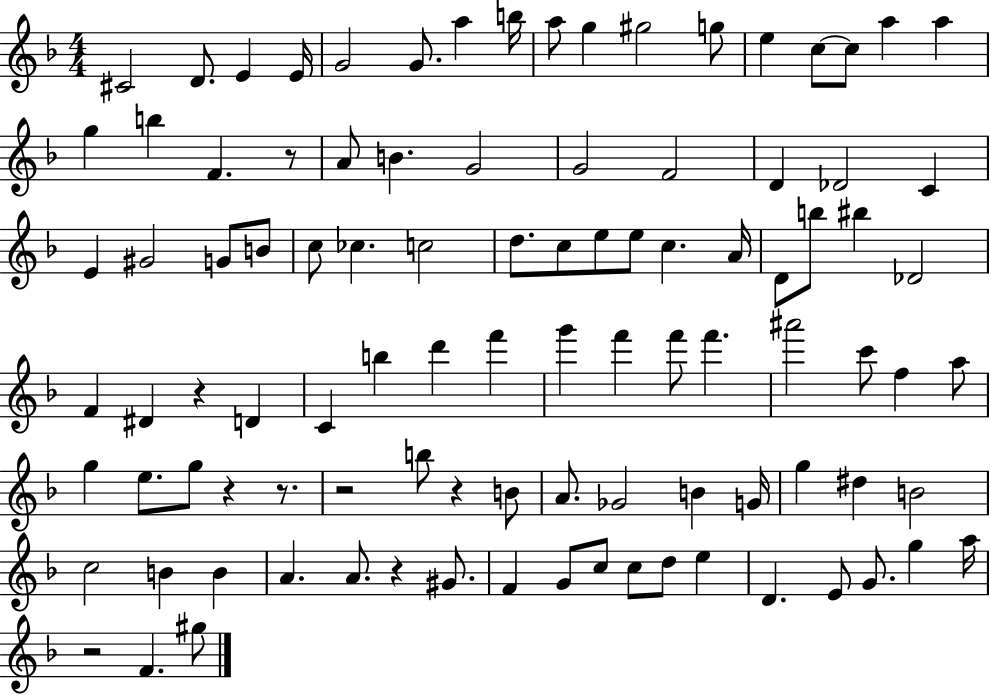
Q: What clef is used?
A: treble